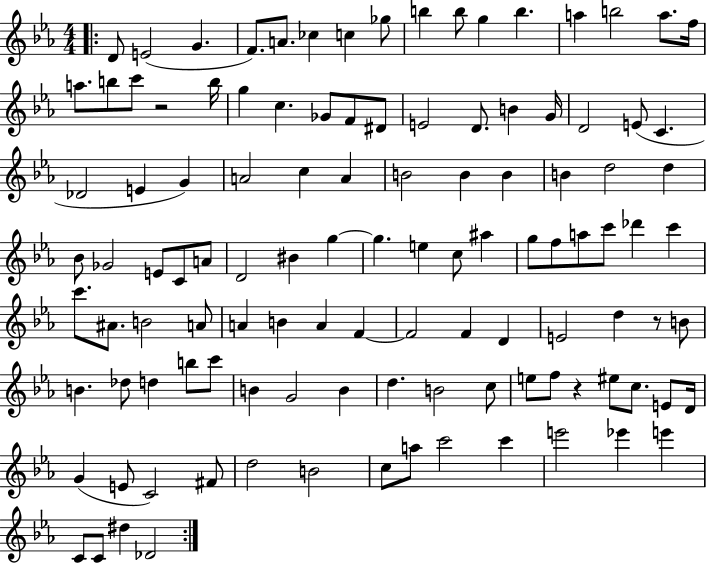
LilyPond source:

{
  \clef treble
  \numericTimeSignature
  \time 4/4
  \key ees \major
  \repeat volta 2 { \bar ".|:" d'8 e'2( g'4. | f'8.) a'8. ces''4 c''4 ges''8 | b''4 b''8 g''4 b''4. | a''4 b''2 a''8. f''16 | \break a''8. b''8 c'''8 r2 b''16 | g''4 c''4. ges'8 f'8 dis'8 | e'2 d'8. b'4 g'16 | d'2 e'8( c'4. | \break des'2 e'4 g'4) | a'2 c''4 a'4 | b'2 b'4 b'4 | b'4 d''2 d''4 | \break bes'8 ges'2 e'8 c'8 a'8 | d'2 bis'4 g''4~ | g''4. e''4 c''8 ais''4 | g''8 f''8 a''8 c'''8 des'''4 c'''4 | \break c'''8. ais'8. b'2 a'8 | a'4 b'4 a'4 f'4~ | f'2 f'4 d'4 | e'2 d''4 r8 b'8 | \break b'4. des''8 d''4 b''8 c'''8 | b'4 g'2 b'4 | d''4. b'2 c''8 | e''8 f''8 r4 eis''8 c''8. e'8 d'16 | \break g'4( e'8 c'2) fis'8 | d''2 b'2 | c''8 a''8 c'''2 c'''4 | e'''2 ees'''4 e'''4 | \break c'8 c'8 dis''4 des'2 | }
}